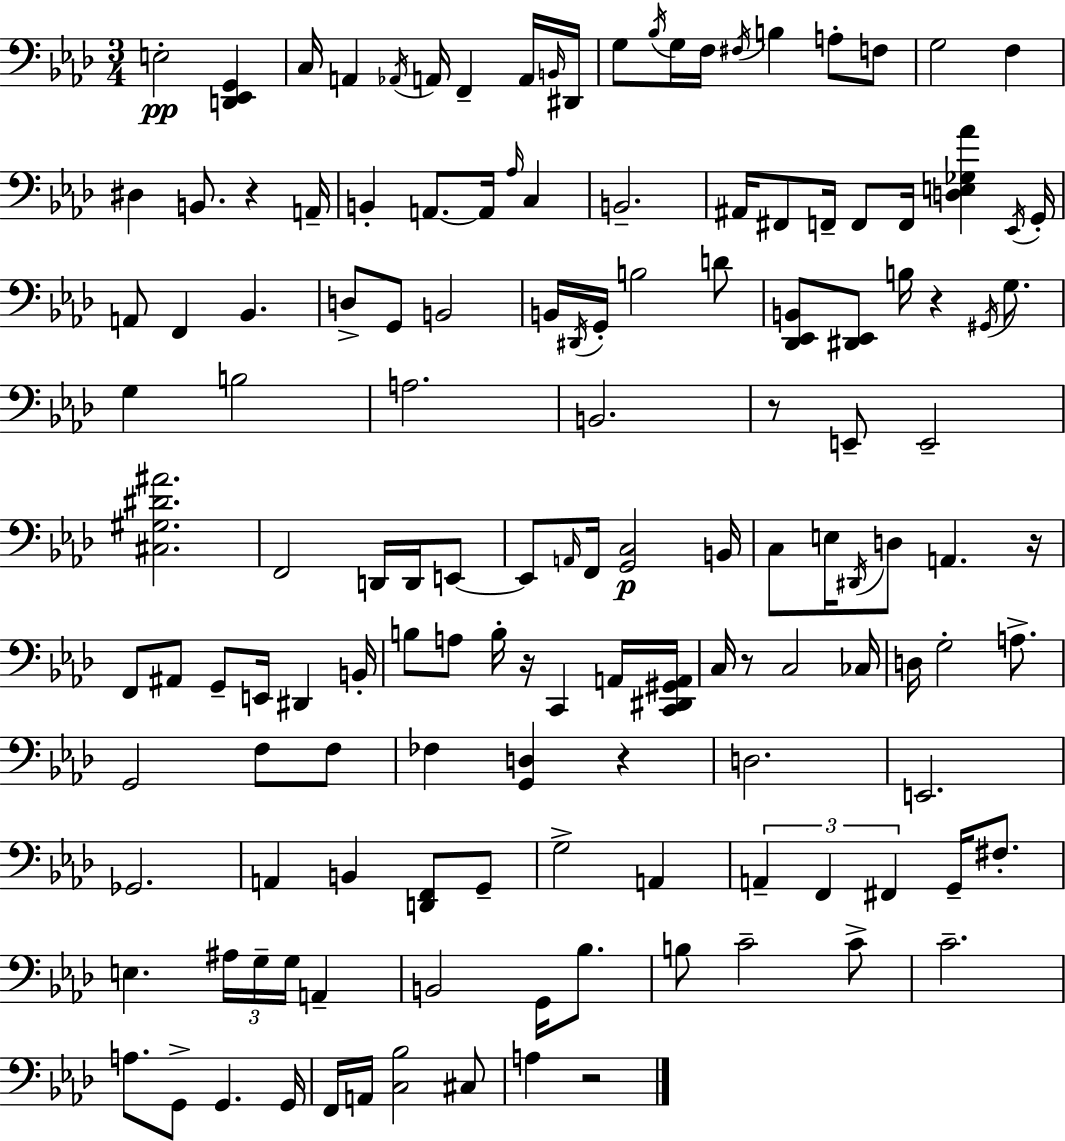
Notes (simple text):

E3/h [D2,Eb2,G2]/q C3/s A2/q {Ab2/s} A2/s F2/q A2/s {B2/s} D#2/s G3/e {Bb3/s} G3/s F3/s {F#3/s} B3/q A3/e F3/e G3/h F3/q D#3/q B2/e. R/q A2/s B2/q A2/e. A2/s {Ab3/s} C3/q B2/h. A#2/s F#2/e F2/s F2/e F2/s [D3,E3,Gb3,Ab4]/q {Eb2/s} G2/s A2/e F2/q Bb2/q. D3/e G2/e B2/h B2/s {D#2/s} G2/s B3/h D4/e [Db2,Eb2,B2]/e [D#2,Eb2]/e B3/s R/q {G#2/s} G3/e. G3/q B3/h A3/h. B2/h. R/e E2/e E2/h [C#3,G#3,D#4,A#4]/h. F2/h D2/s D2/s E2/e E2/e {A2/s} F2/s [G2,C3]/h B2/s C3/e E3/s {D#2/s} D3/e A2/q. R/s F2/e A#2/e G2/e E2/s D#2/q B2/s B3/e A3/e B3/s R/s C2/q A2/s [C2,D#2,G#2,A2]/s C3/s R/e C3/h Cb3/s D3/s G3/h A3/e. G2/h F3/e F3/e Fb3/q [G2,D3]/q R/q D3/h. E2/h. Gb2/h. A2/q B2/q [D2,F2]/e G2/e G3/h A2/q 3(A2/q F2/q F#2/q) G2/s F#3/e. E3/q. 3(A#3/s G3/s G3/s) A2/q B2/h G2/s Bb3/e. B3/e C4/h C4/e C4/h. A3/e. G2/e G2/q. G2/s F2/s A2/s [C3,Bb3]/h C#3/e A3/q R/h